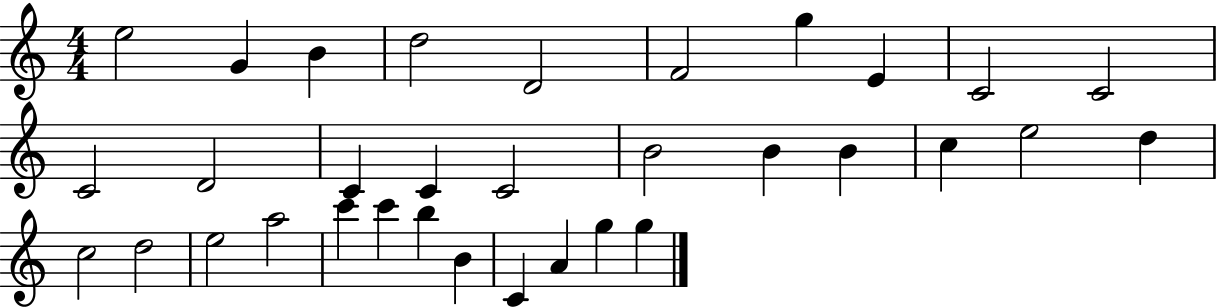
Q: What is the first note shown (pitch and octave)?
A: E5